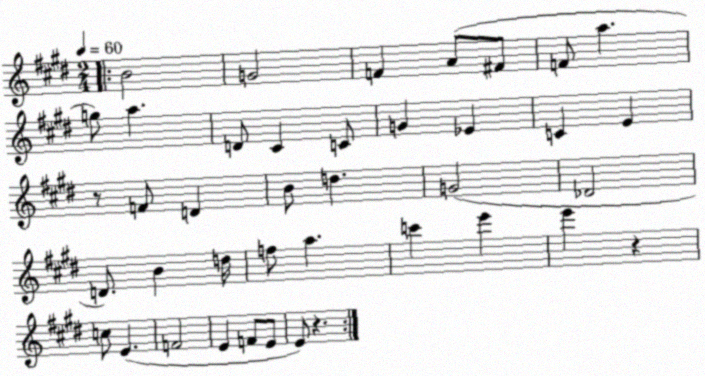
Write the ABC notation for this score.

X:1
T:
M:2/4
L:1/8
Q:1/4=60
K:E
|: B4 | =G4 | =F2 (A ^F | =F a3 |
=g) a3 | =D C2 =C | =G2 _E2 | =C2 E2 |
z =F =D2 | B =d3 | (=G4 | _D4 |
=D3/2) B2 =d/2 | =f a3 | =c'2 e'2 | e'2 z2 |
=c (E3 | =F4 | E2 =F E | E) z3 :|